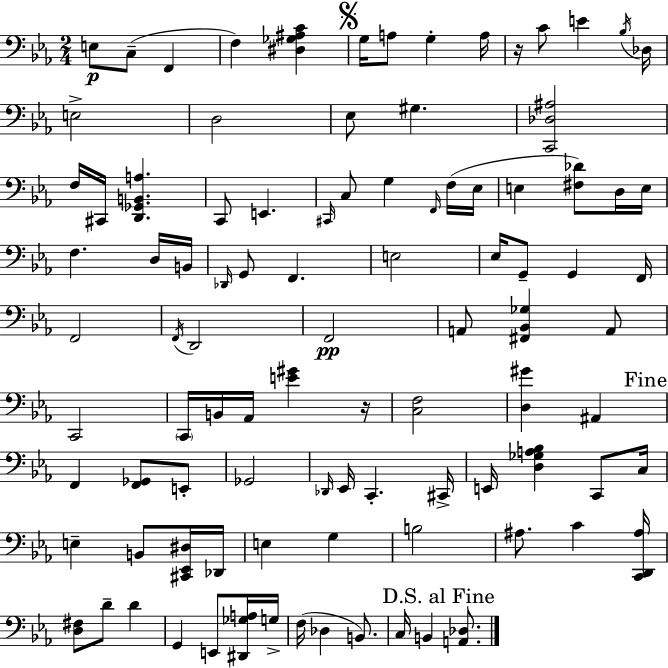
X:1
T:
M:2/4
L:1/8
K:Eb clef=bass
!p!=E, (!tenuto!C, F,,2 | F,2) [^D,_G,^A,C]2 !segno!| G,/2 =A, .G,2 =A,/2 | z/2 C =E2 {/B,/2} _D,/2 |
!accent!=E,4 | D,4 | E, ^G,3 | [C,,_D,^A,]4 |
F,/2 ^C,,/2 [D,,_G,,=B,,=A,]3 | C,, =E,,3 | {^C,,/2} =C, G,2 {F,,/2} (F,/2 E,/2 | =E,2 [^F,_D]) =D,/2 =E,/2 |
F,3 D,/2 =B,,/2 | {_D,,/2} G,, F,,3 | =E,4 | E,/2 !tenuto!G,, G,,2 F,,/2 |
F,,4 | {/F,,/2} D,,4 | !pp!F,,4 | =A,, [^F,,B,,_G,]2 =A,, |
C,,4 | C,,/2 =B,,/2 A,,/2 [=E^G]2 z/2 | [C,F,]4 | [D,^G]2 ^A,,2 "^Fine"|
F,,2 [F,,_G,,] .=E,, | _G,,4 | {_D,,/2} E,,/2 .C,,3 !accent!^C,,/2 | =E,,/2 [D,_G,=A,B,]2 C,, C,/2 |
!tenuto!=E,2 =B,, [^C,,_E,,^D,]/2 _D,,/2 | =E,2 G,2 | =B,4 | ^A,3/2 C2 [C,,D,,^A,]/2 |
[D,^F,] !tenuto!D D2 | G,,2 =E,, [^D,,_G,=A,]/2 !accent!=G,/2 | (F,/2 _D,2 =B,,3/2) | C,/2 =B,,2 [=A,,_D,]3/2 "^D.S. al Fine"|]